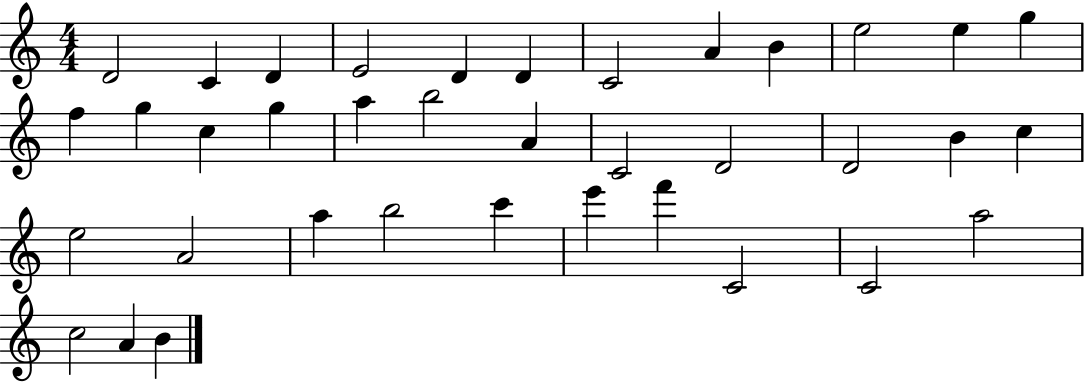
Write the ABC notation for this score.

X:1
T:
M:4/4
L:1/8
K:C
D4 C2 D2 | E4 D2 D2 | C4 A2 B2 | e4 e2 g2 |
f2 g2 c2 g2 | a2 b4 A2 | C4 D4 | D4 B2 c2 |
e4 A4 | a2 b4 c'2 | e'2 f'2 C4 | C4 a4 |
c4 A2 B2 |]